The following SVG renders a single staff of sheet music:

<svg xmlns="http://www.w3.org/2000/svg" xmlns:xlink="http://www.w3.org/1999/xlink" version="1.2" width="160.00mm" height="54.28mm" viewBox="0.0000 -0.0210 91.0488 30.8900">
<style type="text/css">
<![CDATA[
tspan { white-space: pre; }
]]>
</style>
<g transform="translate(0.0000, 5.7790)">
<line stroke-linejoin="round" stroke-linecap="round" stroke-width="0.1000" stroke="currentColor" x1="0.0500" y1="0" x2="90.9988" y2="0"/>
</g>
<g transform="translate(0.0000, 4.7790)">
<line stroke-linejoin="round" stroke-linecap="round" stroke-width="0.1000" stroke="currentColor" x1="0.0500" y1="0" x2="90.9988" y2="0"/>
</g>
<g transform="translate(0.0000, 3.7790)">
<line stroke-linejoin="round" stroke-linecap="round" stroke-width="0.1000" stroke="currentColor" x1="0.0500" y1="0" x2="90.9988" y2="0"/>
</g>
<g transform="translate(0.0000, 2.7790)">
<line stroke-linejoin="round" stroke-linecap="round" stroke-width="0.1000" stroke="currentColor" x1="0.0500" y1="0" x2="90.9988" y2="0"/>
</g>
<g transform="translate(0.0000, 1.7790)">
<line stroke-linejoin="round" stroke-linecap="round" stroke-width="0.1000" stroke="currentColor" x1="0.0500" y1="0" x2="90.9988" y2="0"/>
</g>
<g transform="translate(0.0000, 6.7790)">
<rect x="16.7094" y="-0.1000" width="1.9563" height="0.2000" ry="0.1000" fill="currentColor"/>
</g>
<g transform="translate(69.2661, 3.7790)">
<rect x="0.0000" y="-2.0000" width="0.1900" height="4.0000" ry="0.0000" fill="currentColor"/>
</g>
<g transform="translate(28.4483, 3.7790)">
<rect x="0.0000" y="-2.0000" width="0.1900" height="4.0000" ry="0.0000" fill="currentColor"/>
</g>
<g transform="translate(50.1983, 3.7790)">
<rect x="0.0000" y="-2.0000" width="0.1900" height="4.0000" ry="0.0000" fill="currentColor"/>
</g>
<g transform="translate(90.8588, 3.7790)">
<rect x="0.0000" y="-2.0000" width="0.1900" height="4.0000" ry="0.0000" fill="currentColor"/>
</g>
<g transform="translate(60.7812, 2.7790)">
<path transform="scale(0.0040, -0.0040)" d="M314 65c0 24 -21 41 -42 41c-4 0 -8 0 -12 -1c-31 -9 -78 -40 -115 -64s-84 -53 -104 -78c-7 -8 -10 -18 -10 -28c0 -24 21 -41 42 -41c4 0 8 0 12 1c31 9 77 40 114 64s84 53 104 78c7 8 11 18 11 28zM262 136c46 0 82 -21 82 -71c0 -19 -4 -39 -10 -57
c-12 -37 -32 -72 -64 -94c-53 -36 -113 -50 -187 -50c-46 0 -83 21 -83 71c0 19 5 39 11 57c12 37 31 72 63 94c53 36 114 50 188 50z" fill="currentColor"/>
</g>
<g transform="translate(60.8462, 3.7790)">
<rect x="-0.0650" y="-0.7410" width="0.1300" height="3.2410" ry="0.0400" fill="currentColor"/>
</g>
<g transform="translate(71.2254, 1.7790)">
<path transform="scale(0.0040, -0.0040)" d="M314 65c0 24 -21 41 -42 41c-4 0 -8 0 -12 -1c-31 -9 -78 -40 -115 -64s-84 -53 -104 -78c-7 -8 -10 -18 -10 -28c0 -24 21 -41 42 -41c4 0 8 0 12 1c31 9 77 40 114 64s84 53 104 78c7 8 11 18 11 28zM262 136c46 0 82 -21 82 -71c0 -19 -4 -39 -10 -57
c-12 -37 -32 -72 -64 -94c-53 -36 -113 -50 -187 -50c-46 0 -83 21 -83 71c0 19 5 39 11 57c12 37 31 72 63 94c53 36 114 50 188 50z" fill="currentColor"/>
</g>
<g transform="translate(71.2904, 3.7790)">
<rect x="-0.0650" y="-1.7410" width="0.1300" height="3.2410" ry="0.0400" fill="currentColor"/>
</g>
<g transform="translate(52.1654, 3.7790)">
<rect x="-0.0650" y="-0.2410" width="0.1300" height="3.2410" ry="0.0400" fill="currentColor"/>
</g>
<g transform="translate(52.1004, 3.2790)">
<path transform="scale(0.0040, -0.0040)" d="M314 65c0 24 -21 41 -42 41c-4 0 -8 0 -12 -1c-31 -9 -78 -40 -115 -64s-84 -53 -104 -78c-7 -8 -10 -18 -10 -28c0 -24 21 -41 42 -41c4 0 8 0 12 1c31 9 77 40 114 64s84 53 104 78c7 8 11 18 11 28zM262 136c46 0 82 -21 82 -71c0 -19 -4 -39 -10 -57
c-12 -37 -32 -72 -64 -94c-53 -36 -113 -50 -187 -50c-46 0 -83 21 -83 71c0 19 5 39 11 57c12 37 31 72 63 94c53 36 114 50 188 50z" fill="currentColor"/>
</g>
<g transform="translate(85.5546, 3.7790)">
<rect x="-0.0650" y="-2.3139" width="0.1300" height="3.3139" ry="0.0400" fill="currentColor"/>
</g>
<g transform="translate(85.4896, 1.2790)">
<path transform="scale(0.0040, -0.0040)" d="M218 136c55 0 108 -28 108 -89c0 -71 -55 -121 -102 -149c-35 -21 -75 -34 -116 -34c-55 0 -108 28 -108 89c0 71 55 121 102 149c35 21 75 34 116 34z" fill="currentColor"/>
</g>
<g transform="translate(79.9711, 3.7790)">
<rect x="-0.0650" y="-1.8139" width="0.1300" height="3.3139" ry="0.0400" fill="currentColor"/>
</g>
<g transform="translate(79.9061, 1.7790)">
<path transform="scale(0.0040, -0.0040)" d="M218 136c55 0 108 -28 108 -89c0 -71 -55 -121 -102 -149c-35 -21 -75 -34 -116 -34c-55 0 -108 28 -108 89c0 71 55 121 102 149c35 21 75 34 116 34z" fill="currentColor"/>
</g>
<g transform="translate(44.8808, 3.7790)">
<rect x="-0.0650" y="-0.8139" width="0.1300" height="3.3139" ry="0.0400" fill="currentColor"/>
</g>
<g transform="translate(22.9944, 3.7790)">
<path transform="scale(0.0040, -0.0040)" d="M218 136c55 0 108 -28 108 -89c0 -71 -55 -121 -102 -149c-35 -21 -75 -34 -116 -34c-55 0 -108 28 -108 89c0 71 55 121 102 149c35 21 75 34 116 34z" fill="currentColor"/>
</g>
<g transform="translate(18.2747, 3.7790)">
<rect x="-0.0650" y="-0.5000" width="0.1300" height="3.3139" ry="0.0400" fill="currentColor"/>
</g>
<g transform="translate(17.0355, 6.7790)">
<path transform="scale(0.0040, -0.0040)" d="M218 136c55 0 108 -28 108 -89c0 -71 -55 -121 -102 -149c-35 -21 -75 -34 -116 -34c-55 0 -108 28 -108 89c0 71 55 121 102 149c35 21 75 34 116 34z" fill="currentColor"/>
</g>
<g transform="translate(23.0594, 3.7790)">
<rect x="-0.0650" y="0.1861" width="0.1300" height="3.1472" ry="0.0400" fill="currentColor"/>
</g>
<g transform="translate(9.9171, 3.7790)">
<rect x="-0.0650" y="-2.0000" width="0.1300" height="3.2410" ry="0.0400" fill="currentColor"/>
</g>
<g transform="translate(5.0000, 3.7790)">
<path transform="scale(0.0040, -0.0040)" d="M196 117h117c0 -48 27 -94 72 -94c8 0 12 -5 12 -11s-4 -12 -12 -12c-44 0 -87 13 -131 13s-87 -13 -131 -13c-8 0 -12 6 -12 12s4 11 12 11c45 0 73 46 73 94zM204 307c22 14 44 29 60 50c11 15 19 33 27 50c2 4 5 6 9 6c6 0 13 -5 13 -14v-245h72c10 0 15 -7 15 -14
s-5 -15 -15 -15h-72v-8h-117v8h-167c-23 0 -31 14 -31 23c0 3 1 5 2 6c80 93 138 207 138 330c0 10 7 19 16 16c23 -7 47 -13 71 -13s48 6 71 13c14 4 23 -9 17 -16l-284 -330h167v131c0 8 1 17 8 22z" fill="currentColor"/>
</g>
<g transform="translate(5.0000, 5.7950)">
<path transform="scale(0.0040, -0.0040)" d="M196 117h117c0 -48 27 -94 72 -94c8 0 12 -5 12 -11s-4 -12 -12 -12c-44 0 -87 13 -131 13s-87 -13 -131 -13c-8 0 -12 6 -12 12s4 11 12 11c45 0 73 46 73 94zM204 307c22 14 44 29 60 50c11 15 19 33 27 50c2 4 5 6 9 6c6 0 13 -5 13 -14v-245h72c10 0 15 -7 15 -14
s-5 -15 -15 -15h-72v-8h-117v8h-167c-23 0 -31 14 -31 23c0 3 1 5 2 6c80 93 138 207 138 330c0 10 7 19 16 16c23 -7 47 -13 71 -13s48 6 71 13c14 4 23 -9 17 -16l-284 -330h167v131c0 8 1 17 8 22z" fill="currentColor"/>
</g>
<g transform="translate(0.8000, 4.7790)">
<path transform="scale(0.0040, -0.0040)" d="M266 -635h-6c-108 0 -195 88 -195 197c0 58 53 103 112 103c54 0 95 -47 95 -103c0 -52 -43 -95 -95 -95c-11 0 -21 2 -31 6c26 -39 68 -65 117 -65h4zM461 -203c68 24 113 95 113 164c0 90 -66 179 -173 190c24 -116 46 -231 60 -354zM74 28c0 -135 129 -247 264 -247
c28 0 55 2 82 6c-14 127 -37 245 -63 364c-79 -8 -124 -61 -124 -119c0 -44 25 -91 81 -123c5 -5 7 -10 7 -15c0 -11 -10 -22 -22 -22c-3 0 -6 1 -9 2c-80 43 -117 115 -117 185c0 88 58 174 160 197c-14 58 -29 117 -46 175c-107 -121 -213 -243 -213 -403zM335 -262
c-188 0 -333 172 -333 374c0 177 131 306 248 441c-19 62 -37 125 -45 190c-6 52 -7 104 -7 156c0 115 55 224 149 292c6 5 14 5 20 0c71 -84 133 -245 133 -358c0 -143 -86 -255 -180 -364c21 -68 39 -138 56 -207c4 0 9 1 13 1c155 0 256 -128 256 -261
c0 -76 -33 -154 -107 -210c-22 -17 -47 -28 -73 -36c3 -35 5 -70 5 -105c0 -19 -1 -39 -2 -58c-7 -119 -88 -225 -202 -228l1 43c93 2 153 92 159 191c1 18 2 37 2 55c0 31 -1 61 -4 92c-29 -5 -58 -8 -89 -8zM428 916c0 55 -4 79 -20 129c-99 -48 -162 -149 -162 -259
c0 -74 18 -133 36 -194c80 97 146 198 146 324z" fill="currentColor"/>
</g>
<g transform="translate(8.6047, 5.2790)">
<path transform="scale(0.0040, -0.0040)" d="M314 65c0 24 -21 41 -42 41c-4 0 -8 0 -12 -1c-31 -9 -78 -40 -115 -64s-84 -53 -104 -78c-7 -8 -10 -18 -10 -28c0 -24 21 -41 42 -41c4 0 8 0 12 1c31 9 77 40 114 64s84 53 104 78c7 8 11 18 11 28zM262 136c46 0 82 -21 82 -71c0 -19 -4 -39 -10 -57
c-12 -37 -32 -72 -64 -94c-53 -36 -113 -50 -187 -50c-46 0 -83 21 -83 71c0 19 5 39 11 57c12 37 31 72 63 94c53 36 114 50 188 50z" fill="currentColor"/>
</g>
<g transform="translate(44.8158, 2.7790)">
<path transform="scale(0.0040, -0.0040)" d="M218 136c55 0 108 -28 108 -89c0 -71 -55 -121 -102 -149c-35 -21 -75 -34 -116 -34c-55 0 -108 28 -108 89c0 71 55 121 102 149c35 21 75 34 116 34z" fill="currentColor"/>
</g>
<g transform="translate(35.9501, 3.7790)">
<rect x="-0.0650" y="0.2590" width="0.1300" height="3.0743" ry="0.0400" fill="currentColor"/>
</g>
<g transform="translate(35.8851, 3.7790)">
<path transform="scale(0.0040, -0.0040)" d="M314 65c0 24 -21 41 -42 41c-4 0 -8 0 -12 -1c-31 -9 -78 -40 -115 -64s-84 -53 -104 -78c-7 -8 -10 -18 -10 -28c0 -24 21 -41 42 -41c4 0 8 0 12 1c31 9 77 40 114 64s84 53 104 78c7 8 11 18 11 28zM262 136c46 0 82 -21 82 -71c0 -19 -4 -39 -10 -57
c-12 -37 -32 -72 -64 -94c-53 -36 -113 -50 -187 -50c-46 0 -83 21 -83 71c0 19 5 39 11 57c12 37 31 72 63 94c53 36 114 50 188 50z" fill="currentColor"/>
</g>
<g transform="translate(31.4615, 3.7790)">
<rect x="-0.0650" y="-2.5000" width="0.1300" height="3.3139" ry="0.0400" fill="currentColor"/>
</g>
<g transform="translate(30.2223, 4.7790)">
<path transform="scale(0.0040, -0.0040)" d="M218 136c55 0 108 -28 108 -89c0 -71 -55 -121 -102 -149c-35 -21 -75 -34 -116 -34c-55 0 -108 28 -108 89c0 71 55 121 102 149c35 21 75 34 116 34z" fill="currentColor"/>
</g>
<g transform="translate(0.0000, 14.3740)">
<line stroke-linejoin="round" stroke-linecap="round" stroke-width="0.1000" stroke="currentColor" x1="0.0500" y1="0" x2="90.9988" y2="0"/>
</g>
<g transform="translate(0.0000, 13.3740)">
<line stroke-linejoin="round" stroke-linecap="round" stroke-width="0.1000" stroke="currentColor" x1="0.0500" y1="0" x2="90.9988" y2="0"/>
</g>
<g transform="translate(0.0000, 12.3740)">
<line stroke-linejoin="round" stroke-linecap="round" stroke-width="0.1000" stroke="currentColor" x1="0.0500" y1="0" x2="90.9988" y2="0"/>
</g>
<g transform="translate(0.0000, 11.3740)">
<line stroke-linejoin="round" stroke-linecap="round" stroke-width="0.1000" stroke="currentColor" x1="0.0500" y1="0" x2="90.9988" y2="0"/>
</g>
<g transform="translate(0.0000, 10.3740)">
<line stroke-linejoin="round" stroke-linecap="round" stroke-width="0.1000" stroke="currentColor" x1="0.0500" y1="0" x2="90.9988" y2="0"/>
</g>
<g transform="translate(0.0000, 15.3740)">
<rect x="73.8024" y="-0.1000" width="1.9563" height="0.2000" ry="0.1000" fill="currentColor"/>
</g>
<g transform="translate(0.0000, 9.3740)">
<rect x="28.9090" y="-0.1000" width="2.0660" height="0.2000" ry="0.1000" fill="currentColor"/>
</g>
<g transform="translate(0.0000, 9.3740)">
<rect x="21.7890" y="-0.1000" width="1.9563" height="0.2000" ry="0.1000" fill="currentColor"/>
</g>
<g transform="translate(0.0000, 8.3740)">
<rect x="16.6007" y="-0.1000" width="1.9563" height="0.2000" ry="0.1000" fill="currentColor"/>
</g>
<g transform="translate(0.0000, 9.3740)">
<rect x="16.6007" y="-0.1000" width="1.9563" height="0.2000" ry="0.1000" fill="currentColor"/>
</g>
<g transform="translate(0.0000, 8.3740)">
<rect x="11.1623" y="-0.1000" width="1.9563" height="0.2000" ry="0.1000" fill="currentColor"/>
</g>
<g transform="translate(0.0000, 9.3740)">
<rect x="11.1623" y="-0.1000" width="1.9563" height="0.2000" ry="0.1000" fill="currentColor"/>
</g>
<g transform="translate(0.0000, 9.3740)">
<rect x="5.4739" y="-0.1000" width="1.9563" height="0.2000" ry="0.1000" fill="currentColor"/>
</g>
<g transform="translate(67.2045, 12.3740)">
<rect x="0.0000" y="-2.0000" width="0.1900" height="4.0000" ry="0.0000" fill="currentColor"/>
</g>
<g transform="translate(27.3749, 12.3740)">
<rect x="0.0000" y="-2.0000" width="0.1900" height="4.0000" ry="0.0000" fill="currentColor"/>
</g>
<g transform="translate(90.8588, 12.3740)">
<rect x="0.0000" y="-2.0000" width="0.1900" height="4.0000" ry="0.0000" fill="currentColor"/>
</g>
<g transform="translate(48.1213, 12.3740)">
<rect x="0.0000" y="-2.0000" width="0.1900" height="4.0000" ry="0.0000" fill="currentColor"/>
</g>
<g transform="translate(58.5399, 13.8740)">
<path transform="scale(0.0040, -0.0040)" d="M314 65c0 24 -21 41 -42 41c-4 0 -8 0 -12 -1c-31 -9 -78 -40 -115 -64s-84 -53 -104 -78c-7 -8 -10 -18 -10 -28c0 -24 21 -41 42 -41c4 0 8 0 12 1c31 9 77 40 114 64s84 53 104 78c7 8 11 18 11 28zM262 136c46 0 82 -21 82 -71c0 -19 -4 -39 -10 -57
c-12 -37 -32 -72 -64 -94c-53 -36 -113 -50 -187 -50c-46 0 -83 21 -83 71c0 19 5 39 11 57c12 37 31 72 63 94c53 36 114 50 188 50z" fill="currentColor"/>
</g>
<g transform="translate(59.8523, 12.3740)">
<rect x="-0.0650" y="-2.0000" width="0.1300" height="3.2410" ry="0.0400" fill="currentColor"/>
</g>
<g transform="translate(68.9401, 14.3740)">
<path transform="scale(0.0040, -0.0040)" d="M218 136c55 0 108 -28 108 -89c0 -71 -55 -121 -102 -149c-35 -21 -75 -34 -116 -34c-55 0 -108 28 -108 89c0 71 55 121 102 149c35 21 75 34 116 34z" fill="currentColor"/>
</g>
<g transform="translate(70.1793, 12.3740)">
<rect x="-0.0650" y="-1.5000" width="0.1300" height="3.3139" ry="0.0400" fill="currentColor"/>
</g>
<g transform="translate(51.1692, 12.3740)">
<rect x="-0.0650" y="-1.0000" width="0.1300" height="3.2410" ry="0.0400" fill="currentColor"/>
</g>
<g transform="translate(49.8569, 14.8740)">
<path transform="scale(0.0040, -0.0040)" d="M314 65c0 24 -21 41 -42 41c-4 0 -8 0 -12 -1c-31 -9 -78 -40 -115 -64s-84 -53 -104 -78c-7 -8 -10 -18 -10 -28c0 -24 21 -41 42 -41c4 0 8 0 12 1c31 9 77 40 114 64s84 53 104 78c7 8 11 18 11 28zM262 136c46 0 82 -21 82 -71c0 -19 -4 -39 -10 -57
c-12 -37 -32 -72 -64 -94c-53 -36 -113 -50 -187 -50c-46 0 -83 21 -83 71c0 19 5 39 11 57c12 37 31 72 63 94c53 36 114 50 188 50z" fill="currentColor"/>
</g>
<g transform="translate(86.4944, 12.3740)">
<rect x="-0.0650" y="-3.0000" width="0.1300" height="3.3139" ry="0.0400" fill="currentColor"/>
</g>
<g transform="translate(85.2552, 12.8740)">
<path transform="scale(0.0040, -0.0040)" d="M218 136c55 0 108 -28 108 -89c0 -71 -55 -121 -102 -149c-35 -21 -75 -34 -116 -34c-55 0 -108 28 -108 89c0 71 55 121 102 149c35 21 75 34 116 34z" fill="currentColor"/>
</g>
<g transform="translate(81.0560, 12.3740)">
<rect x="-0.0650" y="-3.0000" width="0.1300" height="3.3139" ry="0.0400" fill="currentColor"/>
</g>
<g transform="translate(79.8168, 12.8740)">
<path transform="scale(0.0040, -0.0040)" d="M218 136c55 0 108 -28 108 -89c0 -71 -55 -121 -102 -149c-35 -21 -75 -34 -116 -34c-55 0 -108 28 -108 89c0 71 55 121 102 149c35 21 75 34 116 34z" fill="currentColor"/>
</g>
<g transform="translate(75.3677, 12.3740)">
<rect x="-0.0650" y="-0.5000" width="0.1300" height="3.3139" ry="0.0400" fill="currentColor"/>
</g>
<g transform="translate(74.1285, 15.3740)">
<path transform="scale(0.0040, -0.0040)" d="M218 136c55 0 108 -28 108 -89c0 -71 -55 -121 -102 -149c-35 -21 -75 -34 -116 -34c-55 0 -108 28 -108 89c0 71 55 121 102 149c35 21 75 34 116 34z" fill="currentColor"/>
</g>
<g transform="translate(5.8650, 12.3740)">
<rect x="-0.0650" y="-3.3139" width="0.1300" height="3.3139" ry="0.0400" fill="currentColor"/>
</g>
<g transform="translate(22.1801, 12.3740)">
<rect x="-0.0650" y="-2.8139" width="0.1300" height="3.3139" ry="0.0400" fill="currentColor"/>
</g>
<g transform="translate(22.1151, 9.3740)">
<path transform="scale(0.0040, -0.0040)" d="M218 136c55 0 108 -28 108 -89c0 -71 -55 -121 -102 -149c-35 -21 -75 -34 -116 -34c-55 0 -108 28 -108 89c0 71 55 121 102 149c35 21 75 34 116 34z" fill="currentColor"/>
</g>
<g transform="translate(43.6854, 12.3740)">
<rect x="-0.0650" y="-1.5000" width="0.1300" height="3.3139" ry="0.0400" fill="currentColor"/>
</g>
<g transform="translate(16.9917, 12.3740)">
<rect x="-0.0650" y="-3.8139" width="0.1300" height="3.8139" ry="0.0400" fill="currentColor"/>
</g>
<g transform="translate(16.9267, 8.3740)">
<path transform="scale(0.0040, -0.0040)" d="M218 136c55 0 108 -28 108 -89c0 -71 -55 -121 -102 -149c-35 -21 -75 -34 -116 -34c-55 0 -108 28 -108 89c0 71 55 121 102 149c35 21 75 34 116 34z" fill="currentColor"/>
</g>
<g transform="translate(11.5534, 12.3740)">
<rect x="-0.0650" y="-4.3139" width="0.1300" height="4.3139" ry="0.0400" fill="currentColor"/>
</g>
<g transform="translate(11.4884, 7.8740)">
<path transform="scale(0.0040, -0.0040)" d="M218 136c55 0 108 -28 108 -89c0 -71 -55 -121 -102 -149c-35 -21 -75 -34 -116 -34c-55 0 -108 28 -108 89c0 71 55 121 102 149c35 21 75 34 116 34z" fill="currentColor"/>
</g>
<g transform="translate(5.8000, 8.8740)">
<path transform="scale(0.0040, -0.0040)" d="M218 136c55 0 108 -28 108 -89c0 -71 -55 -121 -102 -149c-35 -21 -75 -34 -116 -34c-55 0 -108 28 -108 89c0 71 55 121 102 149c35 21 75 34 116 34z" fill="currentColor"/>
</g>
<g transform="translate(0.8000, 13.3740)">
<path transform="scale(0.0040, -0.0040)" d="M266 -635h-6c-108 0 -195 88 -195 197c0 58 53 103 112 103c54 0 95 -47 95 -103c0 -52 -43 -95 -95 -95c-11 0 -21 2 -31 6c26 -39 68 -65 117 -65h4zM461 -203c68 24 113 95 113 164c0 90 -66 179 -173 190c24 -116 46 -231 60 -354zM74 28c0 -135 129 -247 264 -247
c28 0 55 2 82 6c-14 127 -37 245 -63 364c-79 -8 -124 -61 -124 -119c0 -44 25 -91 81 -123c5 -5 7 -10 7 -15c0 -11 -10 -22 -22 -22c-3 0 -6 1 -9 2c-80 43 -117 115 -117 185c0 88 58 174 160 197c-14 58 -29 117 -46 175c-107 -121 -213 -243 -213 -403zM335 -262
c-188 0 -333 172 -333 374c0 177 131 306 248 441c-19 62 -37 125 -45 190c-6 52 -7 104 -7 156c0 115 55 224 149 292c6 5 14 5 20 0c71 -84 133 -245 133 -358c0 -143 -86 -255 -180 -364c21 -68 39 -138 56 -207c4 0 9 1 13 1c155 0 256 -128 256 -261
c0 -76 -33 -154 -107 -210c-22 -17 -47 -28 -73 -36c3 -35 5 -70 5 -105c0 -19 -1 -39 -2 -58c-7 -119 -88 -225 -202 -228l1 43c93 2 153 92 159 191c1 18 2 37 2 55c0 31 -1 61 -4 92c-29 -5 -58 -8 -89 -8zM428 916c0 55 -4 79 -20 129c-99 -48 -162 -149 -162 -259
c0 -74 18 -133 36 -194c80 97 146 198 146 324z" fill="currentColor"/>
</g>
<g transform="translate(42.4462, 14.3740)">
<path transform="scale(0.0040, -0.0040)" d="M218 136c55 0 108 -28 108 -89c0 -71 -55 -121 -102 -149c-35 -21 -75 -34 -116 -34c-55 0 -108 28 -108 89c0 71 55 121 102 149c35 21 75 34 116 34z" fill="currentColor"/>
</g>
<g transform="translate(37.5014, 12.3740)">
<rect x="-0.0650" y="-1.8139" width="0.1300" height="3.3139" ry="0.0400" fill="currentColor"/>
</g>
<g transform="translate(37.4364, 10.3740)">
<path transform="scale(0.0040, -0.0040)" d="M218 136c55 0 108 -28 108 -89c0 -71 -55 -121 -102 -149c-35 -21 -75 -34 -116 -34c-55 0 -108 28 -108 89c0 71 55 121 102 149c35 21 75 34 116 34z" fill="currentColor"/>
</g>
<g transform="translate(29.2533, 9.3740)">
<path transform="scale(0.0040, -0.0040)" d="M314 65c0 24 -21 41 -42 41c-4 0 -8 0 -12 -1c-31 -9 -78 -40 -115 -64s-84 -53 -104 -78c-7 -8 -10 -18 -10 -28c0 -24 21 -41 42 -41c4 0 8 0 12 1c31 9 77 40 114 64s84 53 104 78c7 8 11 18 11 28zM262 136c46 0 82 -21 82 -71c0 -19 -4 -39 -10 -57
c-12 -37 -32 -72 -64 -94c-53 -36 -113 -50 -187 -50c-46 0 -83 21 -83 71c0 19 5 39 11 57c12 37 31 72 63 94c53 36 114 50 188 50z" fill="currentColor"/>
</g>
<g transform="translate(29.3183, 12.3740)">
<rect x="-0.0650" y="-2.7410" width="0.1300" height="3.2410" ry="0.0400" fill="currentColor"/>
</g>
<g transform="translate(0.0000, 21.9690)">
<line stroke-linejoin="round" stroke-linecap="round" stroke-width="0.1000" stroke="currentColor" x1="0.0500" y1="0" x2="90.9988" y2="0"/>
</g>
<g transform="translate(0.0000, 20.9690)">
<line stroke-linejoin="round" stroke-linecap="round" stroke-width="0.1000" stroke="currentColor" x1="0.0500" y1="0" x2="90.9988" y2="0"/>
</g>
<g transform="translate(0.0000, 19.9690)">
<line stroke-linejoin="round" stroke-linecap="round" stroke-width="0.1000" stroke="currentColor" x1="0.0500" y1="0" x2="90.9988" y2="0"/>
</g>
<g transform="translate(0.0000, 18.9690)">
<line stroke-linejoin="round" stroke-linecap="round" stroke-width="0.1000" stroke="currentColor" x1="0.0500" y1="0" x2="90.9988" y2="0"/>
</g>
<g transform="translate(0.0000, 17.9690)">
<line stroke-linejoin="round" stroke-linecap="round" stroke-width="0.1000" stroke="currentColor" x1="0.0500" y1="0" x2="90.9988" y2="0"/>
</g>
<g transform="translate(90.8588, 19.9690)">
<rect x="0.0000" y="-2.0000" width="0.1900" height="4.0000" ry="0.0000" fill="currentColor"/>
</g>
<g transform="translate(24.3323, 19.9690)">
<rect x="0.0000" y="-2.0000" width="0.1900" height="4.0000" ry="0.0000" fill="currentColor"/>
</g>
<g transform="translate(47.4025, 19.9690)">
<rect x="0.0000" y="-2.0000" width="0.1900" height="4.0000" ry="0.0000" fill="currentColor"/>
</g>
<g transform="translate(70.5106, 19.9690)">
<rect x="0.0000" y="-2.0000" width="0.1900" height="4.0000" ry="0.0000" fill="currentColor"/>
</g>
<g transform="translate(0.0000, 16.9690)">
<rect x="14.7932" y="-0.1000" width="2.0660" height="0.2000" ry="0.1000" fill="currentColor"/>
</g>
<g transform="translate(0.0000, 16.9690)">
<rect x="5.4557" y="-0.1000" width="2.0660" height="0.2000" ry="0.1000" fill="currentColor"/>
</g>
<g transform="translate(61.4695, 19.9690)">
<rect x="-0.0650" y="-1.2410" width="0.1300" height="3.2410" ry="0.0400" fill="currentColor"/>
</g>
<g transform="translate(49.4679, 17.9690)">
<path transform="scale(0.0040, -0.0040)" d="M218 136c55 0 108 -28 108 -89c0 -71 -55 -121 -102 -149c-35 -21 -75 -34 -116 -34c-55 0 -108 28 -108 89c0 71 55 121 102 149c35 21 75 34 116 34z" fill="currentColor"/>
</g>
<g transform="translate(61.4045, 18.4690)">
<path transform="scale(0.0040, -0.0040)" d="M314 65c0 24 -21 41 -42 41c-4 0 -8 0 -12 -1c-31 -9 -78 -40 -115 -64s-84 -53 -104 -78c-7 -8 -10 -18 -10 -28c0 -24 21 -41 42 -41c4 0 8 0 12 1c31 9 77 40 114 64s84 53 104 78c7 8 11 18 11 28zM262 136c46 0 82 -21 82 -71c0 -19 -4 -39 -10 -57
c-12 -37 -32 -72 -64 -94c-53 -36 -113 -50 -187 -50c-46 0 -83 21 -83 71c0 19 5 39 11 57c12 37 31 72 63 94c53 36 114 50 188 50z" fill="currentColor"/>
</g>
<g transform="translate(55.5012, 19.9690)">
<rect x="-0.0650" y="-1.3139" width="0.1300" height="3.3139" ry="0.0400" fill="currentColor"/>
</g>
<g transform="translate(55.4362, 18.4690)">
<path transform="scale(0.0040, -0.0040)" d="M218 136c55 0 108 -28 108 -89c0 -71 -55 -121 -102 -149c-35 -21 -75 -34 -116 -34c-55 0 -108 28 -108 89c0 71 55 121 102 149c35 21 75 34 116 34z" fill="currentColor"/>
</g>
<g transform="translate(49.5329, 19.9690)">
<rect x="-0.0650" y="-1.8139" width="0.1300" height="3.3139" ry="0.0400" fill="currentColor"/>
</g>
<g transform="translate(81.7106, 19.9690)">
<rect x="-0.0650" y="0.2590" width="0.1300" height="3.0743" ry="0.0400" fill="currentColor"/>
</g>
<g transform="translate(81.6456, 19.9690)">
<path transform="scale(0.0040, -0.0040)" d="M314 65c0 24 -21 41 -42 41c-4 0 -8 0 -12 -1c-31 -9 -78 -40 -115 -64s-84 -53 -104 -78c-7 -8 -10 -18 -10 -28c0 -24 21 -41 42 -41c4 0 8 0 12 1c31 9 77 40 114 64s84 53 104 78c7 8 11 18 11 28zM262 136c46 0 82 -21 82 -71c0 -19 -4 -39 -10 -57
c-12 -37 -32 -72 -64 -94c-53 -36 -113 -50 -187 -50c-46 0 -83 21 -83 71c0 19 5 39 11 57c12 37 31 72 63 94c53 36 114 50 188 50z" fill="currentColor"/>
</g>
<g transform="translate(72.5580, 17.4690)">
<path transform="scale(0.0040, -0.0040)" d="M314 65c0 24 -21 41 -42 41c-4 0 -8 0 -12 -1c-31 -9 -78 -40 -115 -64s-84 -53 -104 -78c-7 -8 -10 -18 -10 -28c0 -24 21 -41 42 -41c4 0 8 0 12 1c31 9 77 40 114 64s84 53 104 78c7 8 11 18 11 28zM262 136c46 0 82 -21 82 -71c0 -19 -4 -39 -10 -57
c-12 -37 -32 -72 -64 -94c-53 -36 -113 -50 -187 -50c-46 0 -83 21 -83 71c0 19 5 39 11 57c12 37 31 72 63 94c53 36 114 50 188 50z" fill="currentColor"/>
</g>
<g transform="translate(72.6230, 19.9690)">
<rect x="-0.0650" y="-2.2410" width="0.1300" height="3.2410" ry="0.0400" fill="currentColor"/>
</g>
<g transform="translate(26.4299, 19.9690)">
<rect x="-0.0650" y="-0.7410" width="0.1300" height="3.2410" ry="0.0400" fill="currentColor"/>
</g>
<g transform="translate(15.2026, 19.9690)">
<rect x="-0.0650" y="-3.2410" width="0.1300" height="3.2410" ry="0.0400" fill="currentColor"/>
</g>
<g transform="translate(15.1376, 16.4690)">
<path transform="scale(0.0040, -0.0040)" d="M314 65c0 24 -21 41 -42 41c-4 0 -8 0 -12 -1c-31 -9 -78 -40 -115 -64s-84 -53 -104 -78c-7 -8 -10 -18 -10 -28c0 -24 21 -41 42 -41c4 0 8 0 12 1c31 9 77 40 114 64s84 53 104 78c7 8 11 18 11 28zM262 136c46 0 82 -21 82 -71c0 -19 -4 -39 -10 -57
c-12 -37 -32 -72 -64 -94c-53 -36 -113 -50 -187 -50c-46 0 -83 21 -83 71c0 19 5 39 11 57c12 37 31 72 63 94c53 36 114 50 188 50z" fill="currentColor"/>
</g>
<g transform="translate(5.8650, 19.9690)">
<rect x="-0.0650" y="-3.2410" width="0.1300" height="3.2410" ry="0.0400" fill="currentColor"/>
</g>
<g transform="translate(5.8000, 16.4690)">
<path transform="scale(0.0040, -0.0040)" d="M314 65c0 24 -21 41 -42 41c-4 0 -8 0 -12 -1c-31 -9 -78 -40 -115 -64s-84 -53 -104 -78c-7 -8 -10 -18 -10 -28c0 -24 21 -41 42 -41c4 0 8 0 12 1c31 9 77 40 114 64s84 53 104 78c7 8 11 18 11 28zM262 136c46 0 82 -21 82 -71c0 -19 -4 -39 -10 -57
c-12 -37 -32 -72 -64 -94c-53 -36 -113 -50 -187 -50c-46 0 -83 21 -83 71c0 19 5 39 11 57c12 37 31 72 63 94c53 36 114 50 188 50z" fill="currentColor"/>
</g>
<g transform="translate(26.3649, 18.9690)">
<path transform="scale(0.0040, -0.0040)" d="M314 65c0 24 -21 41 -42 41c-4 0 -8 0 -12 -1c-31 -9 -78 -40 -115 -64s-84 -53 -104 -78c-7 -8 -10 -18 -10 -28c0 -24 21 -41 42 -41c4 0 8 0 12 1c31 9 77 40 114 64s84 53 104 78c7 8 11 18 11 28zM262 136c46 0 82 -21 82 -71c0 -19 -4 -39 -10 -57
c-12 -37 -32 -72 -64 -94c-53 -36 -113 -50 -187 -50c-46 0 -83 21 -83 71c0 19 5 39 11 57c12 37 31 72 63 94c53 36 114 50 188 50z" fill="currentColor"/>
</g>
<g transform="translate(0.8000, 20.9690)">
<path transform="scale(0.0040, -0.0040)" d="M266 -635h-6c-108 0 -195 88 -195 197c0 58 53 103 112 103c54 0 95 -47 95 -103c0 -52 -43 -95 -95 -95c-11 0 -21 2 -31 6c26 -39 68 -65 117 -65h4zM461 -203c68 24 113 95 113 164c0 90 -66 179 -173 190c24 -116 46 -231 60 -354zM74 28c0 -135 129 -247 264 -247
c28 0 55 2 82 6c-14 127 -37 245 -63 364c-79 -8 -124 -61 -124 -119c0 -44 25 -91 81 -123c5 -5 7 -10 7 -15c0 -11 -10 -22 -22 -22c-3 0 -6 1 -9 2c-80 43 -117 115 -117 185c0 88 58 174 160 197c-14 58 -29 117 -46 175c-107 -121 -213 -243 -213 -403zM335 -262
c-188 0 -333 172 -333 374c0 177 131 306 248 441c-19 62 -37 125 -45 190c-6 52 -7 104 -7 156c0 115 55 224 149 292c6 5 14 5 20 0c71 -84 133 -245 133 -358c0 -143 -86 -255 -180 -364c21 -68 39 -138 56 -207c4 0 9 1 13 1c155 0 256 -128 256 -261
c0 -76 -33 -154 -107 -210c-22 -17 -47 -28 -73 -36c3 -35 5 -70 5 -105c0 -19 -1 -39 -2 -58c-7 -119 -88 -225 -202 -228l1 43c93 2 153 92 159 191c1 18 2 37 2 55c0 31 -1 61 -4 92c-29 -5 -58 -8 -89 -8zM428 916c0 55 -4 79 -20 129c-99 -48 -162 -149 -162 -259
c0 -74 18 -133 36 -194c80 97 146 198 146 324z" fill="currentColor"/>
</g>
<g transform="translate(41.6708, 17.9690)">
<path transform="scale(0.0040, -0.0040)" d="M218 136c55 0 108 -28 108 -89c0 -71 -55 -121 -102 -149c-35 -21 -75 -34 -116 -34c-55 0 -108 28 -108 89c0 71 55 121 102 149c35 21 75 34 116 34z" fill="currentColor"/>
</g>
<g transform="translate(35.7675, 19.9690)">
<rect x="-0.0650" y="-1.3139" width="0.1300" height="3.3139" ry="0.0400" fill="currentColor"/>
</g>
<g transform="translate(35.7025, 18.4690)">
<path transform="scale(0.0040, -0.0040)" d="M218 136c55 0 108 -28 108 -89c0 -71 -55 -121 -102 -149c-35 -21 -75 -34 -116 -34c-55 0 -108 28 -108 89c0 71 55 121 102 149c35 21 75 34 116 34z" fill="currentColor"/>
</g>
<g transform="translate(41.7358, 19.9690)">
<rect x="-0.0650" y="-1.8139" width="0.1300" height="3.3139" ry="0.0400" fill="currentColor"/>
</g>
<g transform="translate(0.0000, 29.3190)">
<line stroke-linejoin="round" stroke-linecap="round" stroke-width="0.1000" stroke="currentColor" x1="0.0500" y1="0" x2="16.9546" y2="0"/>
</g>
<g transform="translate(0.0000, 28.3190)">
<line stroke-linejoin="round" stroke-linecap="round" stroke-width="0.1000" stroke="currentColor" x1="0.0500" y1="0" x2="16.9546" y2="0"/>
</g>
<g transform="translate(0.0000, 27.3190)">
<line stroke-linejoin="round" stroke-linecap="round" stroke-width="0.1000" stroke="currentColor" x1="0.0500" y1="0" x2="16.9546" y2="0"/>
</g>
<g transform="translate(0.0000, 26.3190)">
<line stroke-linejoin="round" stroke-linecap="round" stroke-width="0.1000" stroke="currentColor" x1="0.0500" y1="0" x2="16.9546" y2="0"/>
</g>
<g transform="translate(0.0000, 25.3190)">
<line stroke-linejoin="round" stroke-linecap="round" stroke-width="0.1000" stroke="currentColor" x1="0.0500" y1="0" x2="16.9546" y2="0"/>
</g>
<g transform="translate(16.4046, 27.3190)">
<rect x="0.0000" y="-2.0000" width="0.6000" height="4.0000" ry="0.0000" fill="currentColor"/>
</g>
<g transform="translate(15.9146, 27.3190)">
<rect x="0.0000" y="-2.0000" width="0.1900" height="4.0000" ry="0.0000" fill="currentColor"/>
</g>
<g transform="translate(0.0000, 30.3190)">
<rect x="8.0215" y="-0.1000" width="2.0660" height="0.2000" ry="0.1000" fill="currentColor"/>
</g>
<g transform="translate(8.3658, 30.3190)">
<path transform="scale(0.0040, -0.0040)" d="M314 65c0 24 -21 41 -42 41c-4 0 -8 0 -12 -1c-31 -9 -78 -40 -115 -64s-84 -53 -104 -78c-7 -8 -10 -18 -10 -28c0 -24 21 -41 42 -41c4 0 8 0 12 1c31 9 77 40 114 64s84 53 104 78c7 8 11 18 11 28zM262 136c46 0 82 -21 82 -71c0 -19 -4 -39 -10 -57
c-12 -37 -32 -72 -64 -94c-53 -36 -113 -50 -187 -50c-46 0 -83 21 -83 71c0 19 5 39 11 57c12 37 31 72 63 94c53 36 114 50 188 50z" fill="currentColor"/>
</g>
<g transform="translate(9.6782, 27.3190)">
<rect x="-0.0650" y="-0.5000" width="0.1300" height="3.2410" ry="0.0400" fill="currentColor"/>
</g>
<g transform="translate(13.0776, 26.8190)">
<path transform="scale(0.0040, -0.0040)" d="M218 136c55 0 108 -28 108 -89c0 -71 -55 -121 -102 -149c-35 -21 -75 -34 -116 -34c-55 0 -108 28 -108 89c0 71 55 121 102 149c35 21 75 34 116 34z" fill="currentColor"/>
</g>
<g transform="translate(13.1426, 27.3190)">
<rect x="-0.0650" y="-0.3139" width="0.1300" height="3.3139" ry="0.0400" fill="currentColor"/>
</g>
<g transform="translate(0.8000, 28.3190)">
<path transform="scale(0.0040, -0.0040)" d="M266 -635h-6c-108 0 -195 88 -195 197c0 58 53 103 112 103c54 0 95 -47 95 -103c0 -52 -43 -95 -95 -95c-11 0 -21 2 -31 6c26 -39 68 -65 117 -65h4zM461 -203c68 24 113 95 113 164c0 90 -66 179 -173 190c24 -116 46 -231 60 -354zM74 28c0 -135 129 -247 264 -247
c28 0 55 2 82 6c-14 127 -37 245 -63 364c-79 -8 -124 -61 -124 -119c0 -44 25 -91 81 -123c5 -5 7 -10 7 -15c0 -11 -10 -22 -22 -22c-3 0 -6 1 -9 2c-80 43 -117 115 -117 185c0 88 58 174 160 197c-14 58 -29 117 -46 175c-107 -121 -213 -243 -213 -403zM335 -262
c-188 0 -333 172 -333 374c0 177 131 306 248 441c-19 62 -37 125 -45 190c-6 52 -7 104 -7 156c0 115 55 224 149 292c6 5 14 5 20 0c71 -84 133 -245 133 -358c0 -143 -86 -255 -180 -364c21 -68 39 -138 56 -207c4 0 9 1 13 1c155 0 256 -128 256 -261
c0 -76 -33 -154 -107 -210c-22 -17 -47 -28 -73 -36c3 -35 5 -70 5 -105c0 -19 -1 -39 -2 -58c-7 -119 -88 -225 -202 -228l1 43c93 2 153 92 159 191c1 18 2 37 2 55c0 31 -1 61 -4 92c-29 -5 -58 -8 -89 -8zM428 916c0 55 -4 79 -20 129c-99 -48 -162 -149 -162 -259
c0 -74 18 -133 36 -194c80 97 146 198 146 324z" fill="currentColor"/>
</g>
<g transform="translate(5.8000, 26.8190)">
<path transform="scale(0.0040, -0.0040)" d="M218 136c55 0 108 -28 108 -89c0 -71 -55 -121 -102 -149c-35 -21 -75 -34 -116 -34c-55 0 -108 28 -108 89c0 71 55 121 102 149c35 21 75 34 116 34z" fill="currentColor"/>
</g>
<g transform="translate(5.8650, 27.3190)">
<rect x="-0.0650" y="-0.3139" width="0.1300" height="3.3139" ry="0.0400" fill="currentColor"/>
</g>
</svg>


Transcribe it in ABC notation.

X:1
T:
M:4/4
L:1/8
K:C
F4 C2 B2 | G2 B4 d2 | c4 d4 | f4 f2 g2 |
b2 d'2 c'2 a2 | a4 f2 E2 | D4 F4 | E2 C2 A2 A2 |
b4 b4 | d4 e2 f2 | f2 e2 e4 | g4 B4 |
c2 C4 c2 |]